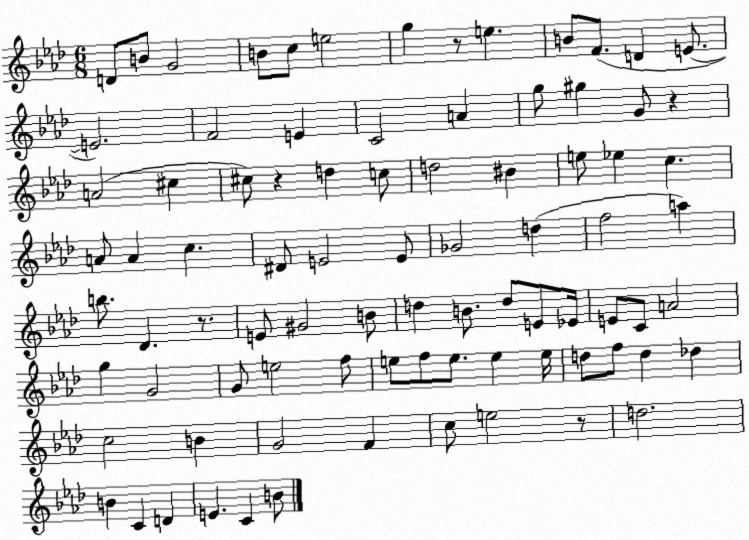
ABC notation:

X:1
T:
M:6/8
L:1/8
K:Ab
=D =B G4 | =B c =e4 | g2 z =e3 | =B (F3/2 =D2 =E3/2- |
=E6) | F4 =E2 | C4 =A2 | g ^g2 =G z2 |
(=A4 ^c2 | ^c) z2 =d2 =c | =d4 ^B2 | =e _e2 c3 |
=A =A2 c3 | ^D =E4 =E | _G4 (=d2 | f4 =a2) |
=b3/2 D3 z3/2 | =E ^G4 =B | =d2 =B3/2 =d =E _E/2 | =E C =A4 |
g2 G4 | G =e4 f | =e f =e3/2 =e2 =e/2 | =d f =d2 _d2 |
c4 =B2 | G4 F2 | c =e4 z | =d6 |
=B2 C2 =D2 | =E3 C2 =B |]